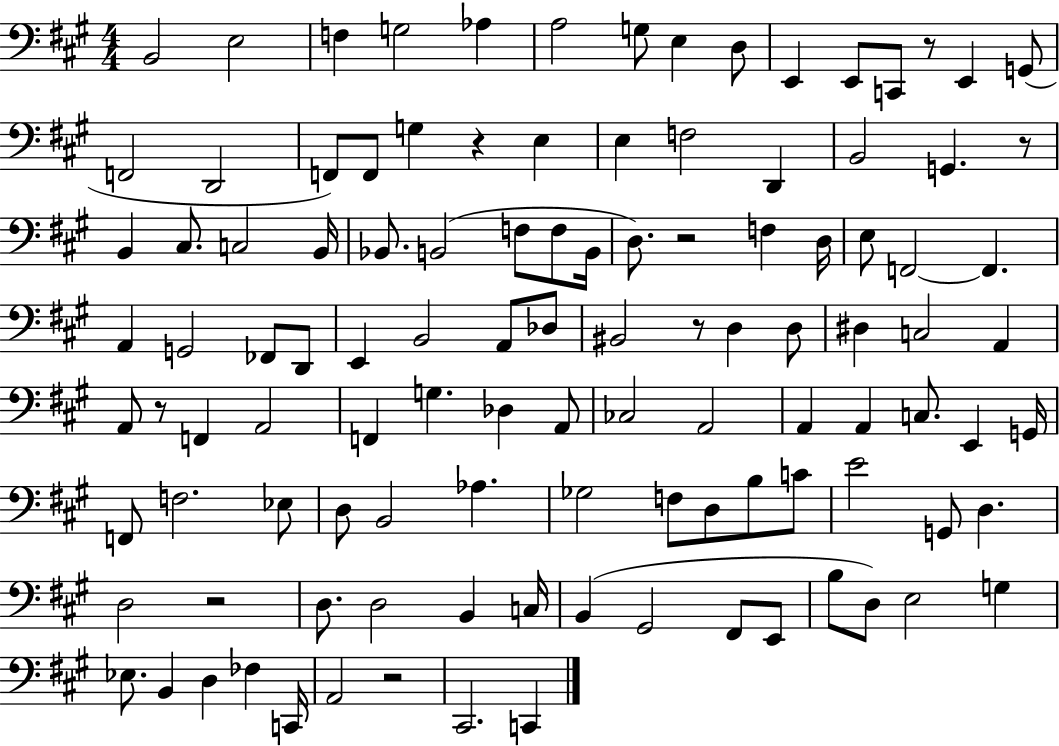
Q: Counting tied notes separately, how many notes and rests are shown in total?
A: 111